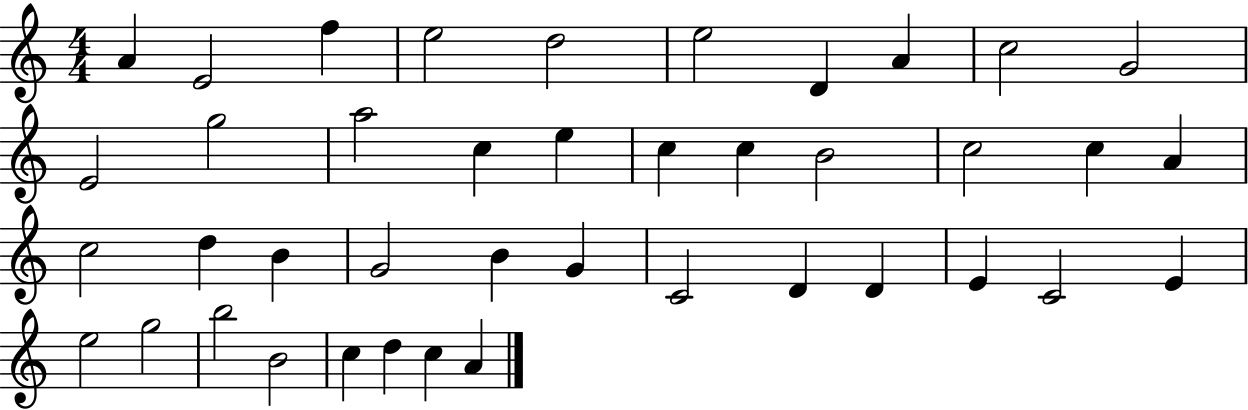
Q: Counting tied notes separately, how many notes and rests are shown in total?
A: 41